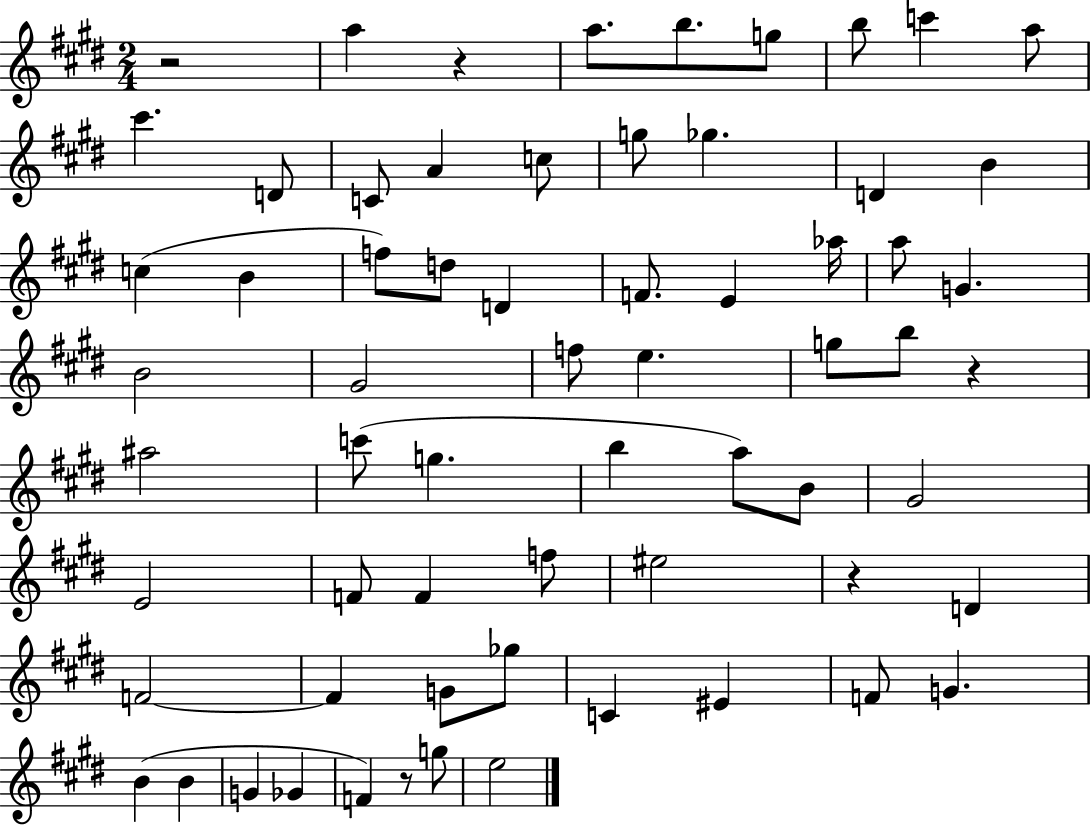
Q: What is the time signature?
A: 2/4